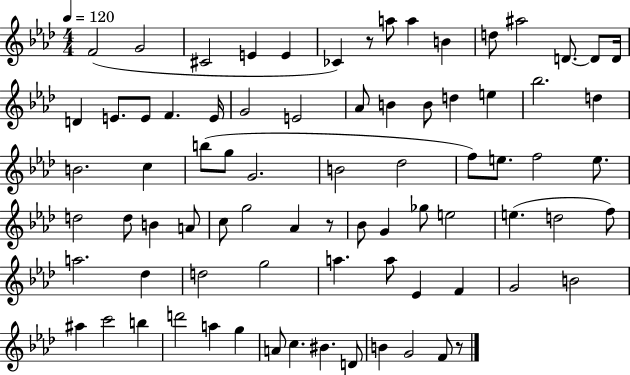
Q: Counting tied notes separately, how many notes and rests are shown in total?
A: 79